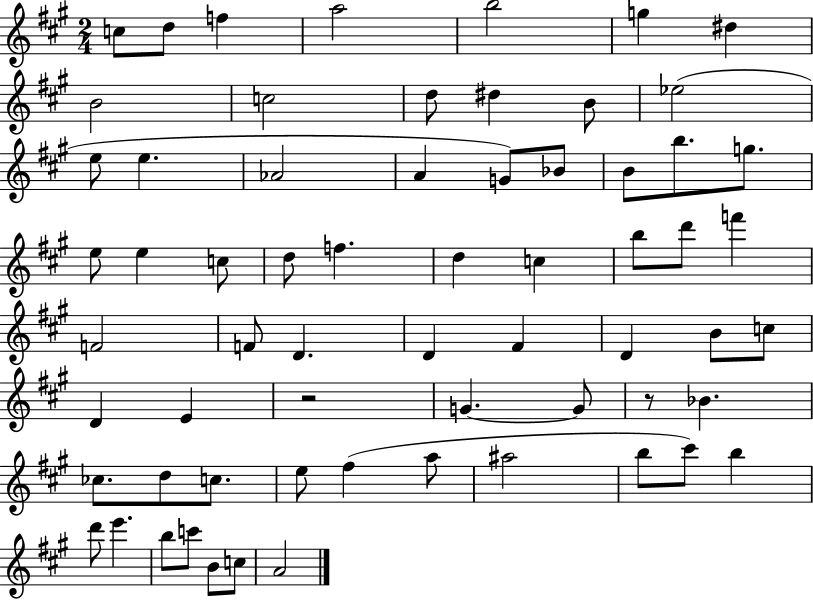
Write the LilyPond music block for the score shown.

{
  \clef treble
  \numericTimeSignature
  \time 2/4
  \key a \major
  c''8 d''8 f''4 | a''2 | b''2 | g''4 dis''4 | \break b'2 | c''2 | d''8 dis''4 b'8 | ees''2( | \break e''8 e''4. | aes'2 | a'4 g'8) bes'8 | b'8 b''8. g''8. | \break e''8 e''4 c''8 | d''8 f''4. | d''4 c''4 | b''8 d'''8 f'''4 | \break f'2 | f'8 d'4. | d'4 fis'4 | d'4 b'8 c''8 | \break d'4 e'4 | r2 | g'4.~ g'8 | r8 bes'4. | \break ces''8. d''8 c''8. | e''8 fis''4( a''8 | ais''2 | b''8 cis'''8) b''4 | \break d'''8 e'''4. | b''8 c'''8 b'8 c''8 | a'2 | \bar "|."
}